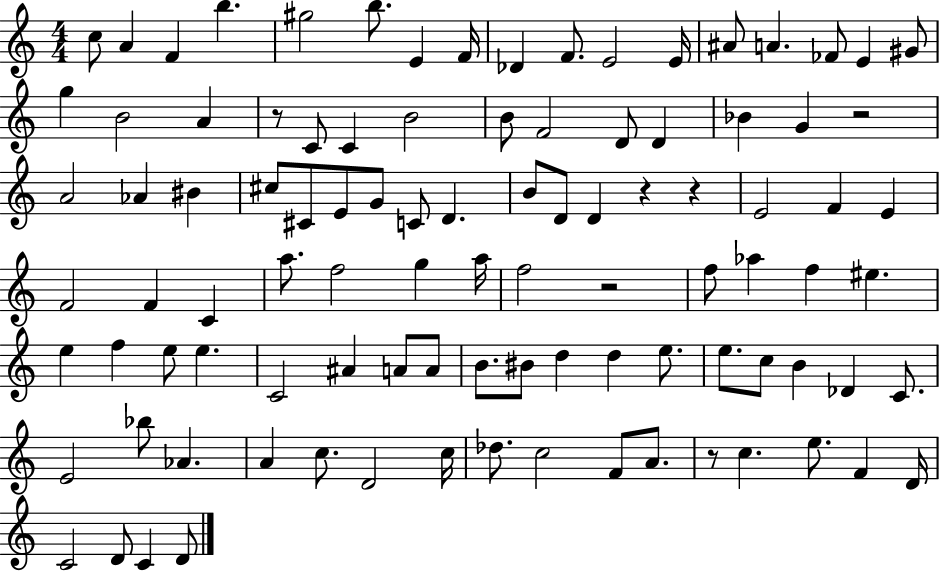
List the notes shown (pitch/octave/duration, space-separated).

C5/e A4/q F4/q B5/q. G#5/h B5/e. E4/q F4/s Db4/q F4/e. E4/h E4/s A#4/e A4/q. Fb4/e E4/q G#4/e G5/q B4/h A4/q R/e C4/e C4/q B4/h B4/e F4/h D4/e D4/q Bb4/q G4/q R/h A4/h Ab4/q B#4/q C#5/e C#4/e E4/e G4/e C4/e D4/q. B4/e D4/e D4/q R/q R/q E4/h F4/q E4/q F4/h F4/q C4/q A5/e. F5/h G5/q A5/s F5/h R/h F5/e Ab5/q F5/q E#5/q. E5/q F5/q E5/e E5/q. C4/h A#4/q A4/e A4/e B4/e. B#4/e D5/q D5/q E5/e. E5/e. C5/e B4/q Db4/q C4/e. E4/h Bb5/e Ab4/q. A4/q C5/e. D4/h C5/s Db5/e. C5/h F4/e A4/e. R/e C5/q. E5/e. F4/q D4/s C4/h D4/e C4/q D4/e